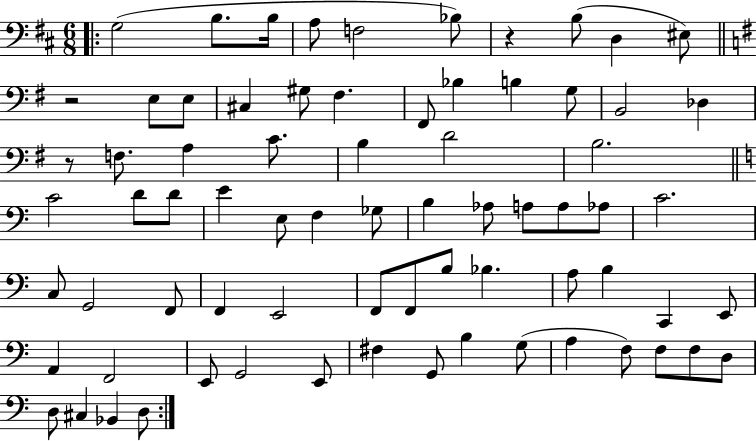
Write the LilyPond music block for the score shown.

{
  \clef bass
  \numericTimeSignature
  \time 6/8
  \key d \major
  \repeat volta 2 { \bar ".|:" g2( b8. b16 | a8 f2 bes8) | r4 b8( d4 eis8) | \bar "||" \break \key g \major r2 e8 e8 | cis4 gis8 fis4. | fis,8 bes4 b4 g8 | b,2 des4 | \break r8 f8. a4 c'8. | b4 d'2 | b2. | \bar "||" \break \key a \minor c'2 d'8 d'8 | e'4 e8 f4 ges8 | b4 aes8 a8 a8 aes8 | c'2. | \break c8 g,2 f,8 | f,4 e,2 | f,8 f,8 b8 bes4. | a8 b4 c,4 e,8 | \break a,4 f,2 | e,8 g,2 e,8 | fis4 g,8 b4 g8( | a4 f8) f8 f8 d8 | \break d8 cis4 bes,4 d8 | }
}